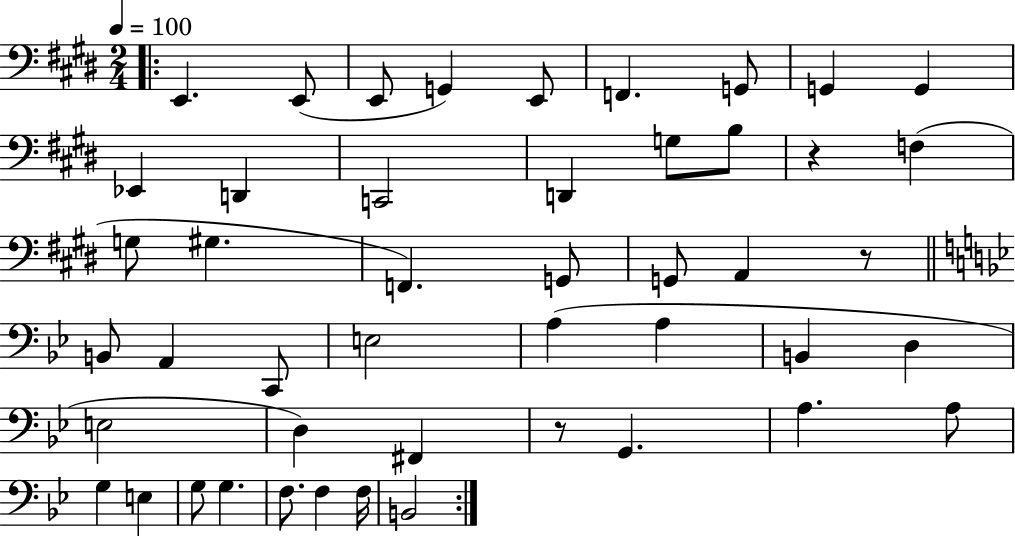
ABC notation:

X:1
T:
M:2/4
L:1/8
Q:1/4=100
K:E clef=bass
|: E,,3 (E,, | E,, =G,,2) E,, | =F,,3 =G,, | =G,,2 =G,,2 |
_E,,2 =D,,2 | =C,,4 | =D,,2 =G, B, | z2 (=F,2 |
=G, ^G,3 | =F,,3) =G,, | =G,, A,,2 z ||
K:Bb clef=bass
=B,, A,,2 C,, | =E,4 | (A,2 A,2 | =B,,2 D,2 |
=E,4 | D,2) ^F,,2 | z G,,3 | A,3 A, |
G,2 =E,2 | G, G,3 | F,3/2 F,2 F,/2 | =B,,4 :|